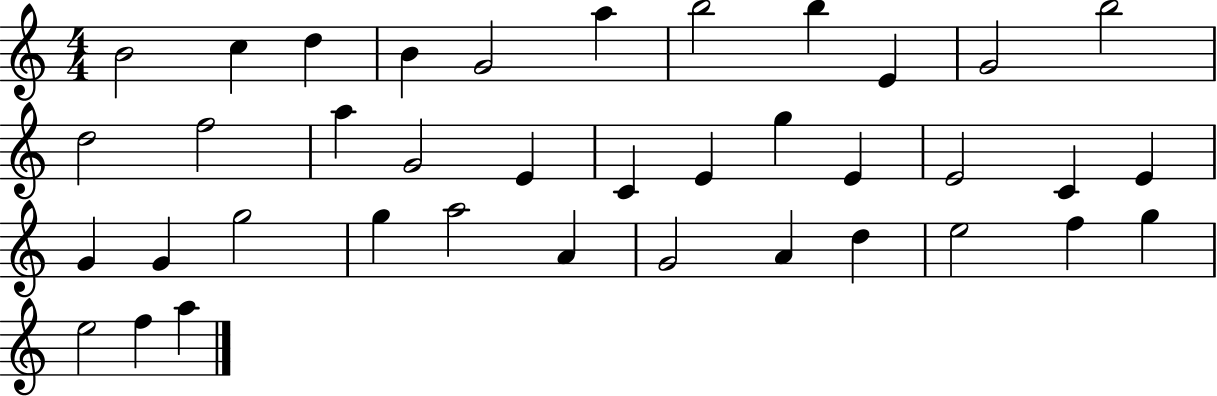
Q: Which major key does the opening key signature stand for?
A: C major